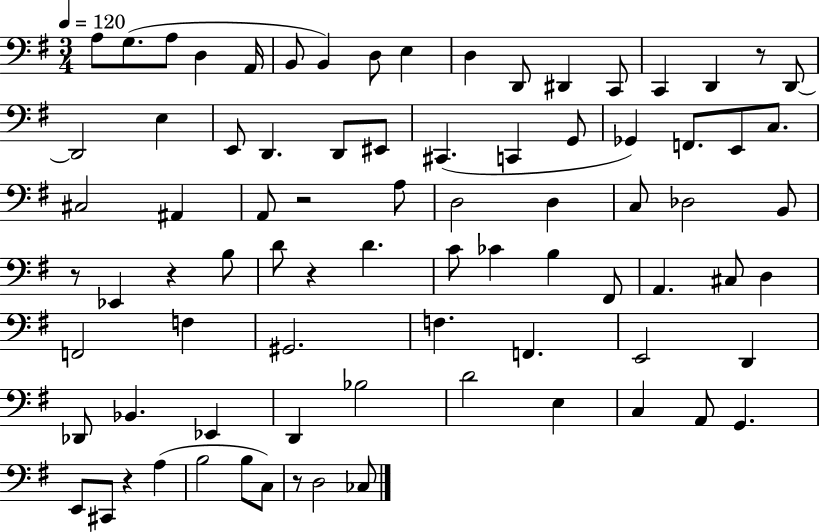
{
  \clef bass
  \numericTimeSignature
  \time 3/4
  \key g \major
  \tempo 4 = 120
  a8 g8.( a8 d4 a,16 | b,8 b,4) d8 e4 | d4 d,8 dis,4 c,8 | c,4 d,4 r8 d,8~ | \break d,2 e4 | e,8 d,4. d,8 eis,8 | cis,4.( c,4 g,8 | ges,4) f,8. e,8 c8. | \break cis2 ais,4 | a,8 r2 a8 | d2 d4 | c8 des2 b,8 | \break r8 ees,4 r4 b8 | d'8 r4 d'4. | c'8 ces'4 b4 fis,8 | a,4. cis8 d4 | \break f,2 f4 | gis,2. | f4. f,4. | e,2 d,4 | \break des,8 bes,4. ees,4 | d,4 bes2 | d'2 e4 | c4 a,8 g,4. | \break e,8 cis,8 r4 a4( | b2 b8 c8) | r8 d2 ces8 | \bar "|."
}